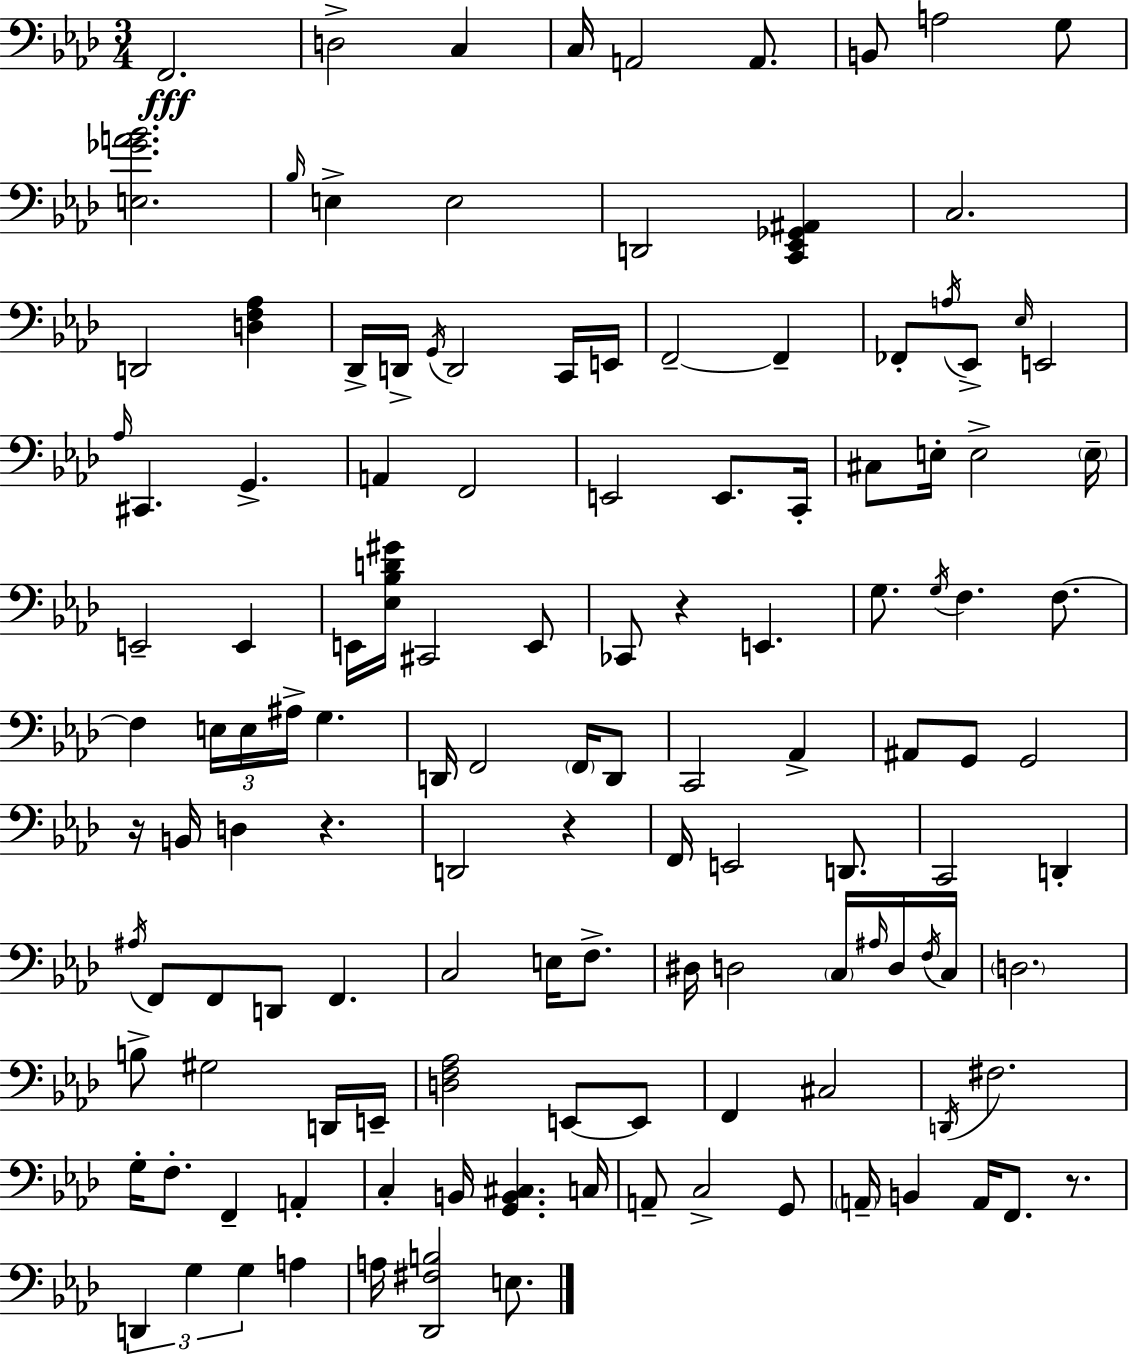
X:1
T:
M:3/4
L:1/8
K:Ab clef=bass
!fff!F,,6 | !accent!=D,4 C,2 | C,/2 =A,,4 =A,,3/2 | =B,, =A,4 G, |
[=E,_G=AB]6 | {B,/2} !accent!=E,2 =E,4 | =D,,4 [C,,E,,_G,,^A,,]2 | C,6 |
=D,,4 [=D,F,A,]2 | !accent!D,,/2 !accent!=D,,/2 {/G,,/2} =D,,4 C,,/2 =E,,/2 | !tenuto!F,,4- !tenuto!F,,2 | ._F,, {/=A,/2} !accent!E,, {E,/2} =E,,4 |
{A,/2} ^C,,3 !accent!G,,3 | =A,,2 F,,4 | =E,,4 =E,,3/2 .C,,/2 | ^C, .=E,/2 !accent!=E,4 !tenuto!=E,/2 |
!tenuto!=E,,4 =E,,2 | =E,,/2 [_E,B,=D^G]/2 ^C,,4 =E,, | _C,, z2 =E,,3 | G,3/2 {/G,/2} F,3 F,3/2- |
F,2 (3=E,/2 =E,/2 !accent!^A,/2 G,3 | =D,,/2 F,,4 F,,/2 =D,, | C,,4 !accent!A,,2 | ^A,, G,, G,,4 |
z/2 =B,,/2 =D,2 z3 | =D,,4 z2 | F,,/2 =E,,4 =D,,3/2 | C,,4 .=D,,2 |
{/^A,/2} F,, F,, =D,, F,,3 | C,4 =E,/2 !accent!F,3/2 | ^D,/2 =D,4 C,/2 {^A,/2} =D,/2 {/F,/2} C,/2 | =D,6 |
!accent!=B, ^G,4 =D,,/2 !tenuto!=E,,/2 | [=D,F,A,]4 =E,,- =E,, | F,,2 ^C,4 | {/=D,,/2} ^F,6 |
.G,/2 .F,3/2 !tenuto!F,,2 .=A,,2 | .C,2 =B,,/2 [G,,=B,,^C,]3 =C,/2 | !tenuto!=A,, !accent!C,4 G,, | !tenuto!=A,,/2 =B,,2 =A,,/2 F,,3/2 z3/2 |
(3=D,,2 G,2 G,2 =A,2 | =A,/2 [D,,^F,=B,]4 =E,3/2 |]